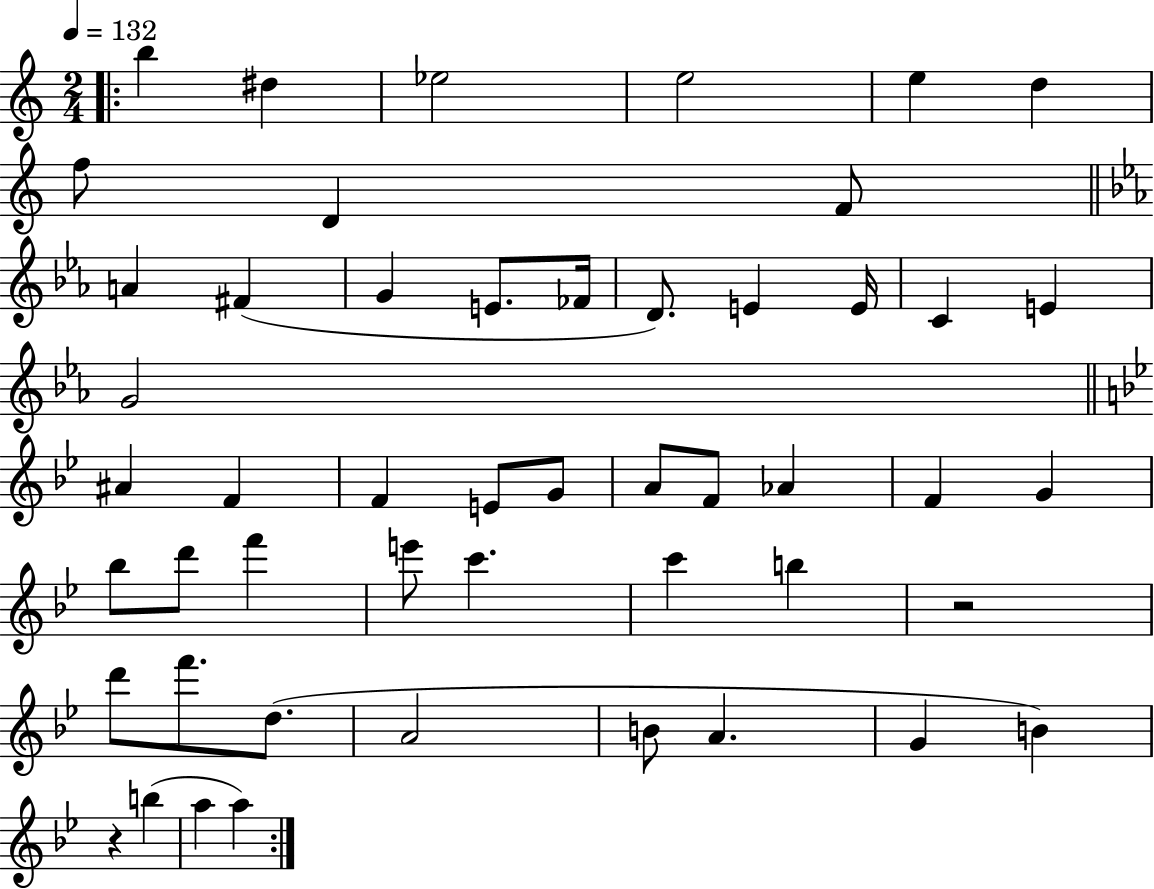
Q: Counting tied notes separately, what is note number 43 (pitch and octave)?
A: A4